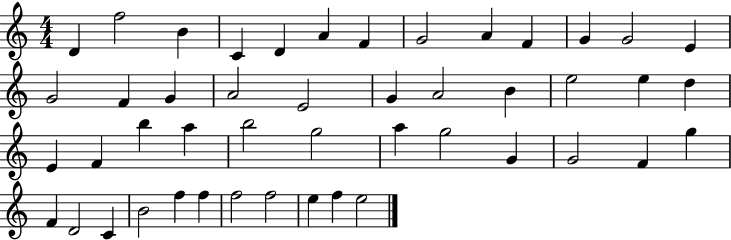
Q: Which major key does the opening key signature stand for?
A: C major